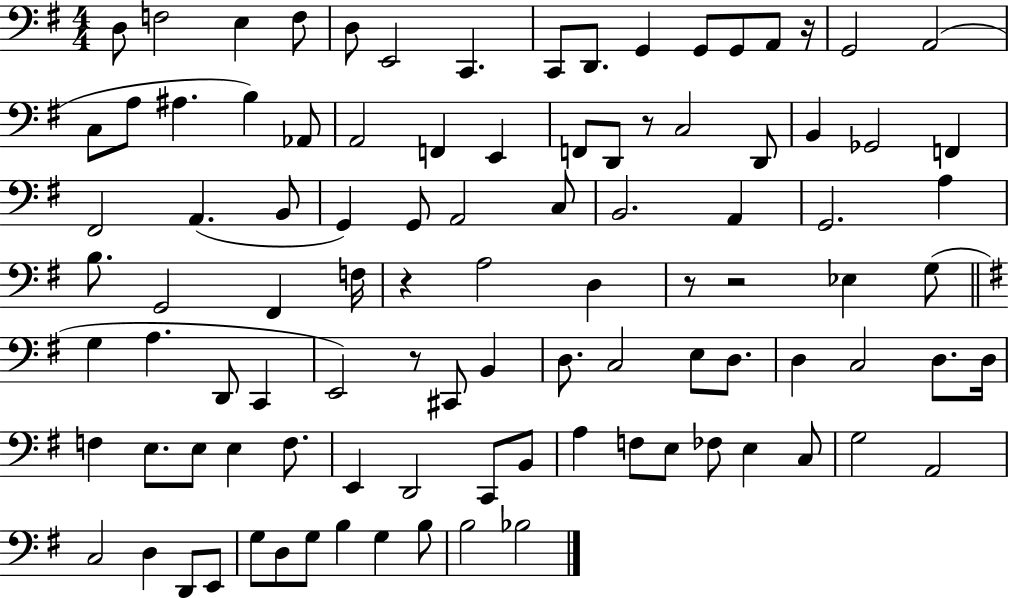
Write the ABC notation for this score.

X:1
T:
M:4/4
L:1/8
K:G clef=bass
D, =F,4 E,2 =F, | D, E,,4 C,,3 | C,, D,,3/2 G,,2 G,, G,, A,, z/2 | G,,4 (A,,4 |
C, A, ^A,3 B,2) _A,, | A,,4 =F,,2 E,,2 | =F,, D,, z C,4 D,, | B,,2 _G,,4 =F,,2 |
F,,4 (A,,3 B,, | G,,2) G,, A,,4 C, | B,,6 A,,2 | G,,6 A,2 |
B,3/2 G,,4 F,,2 =F,/2 | z2 A,4 D,2 | z z4 _E,2 (G, ||
K:G clef=bass
G,2 A,3 D,, C,,2 | E,,4) z ^C,, B,,2 | D,3/2 C,4 E, D,3/2 | D,2 C,4 D,3/2 D,/2 |
=F,2 E,3/2 E, E,2 =F,3/2 | E,,2 D,,4 C,, B,, | A,2 =F, E, _F, E,2 C, | G,4 A,,4 |
C,4 D,2 D,, E,, | G, D, G, B,2 G,2 B, | B,4 _B,4 |]